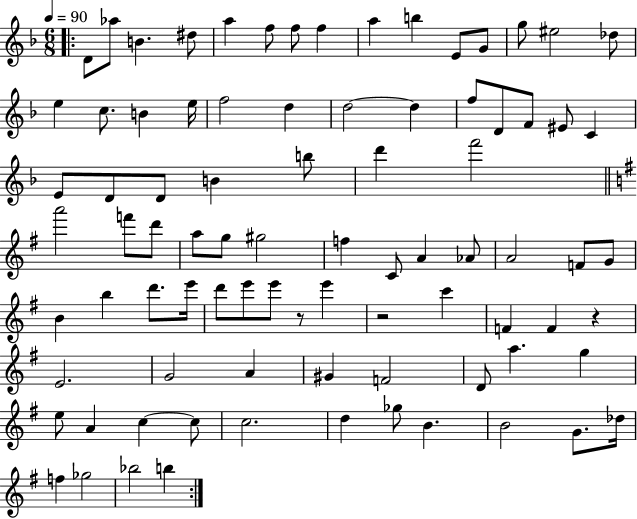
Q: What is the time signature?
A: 6/8